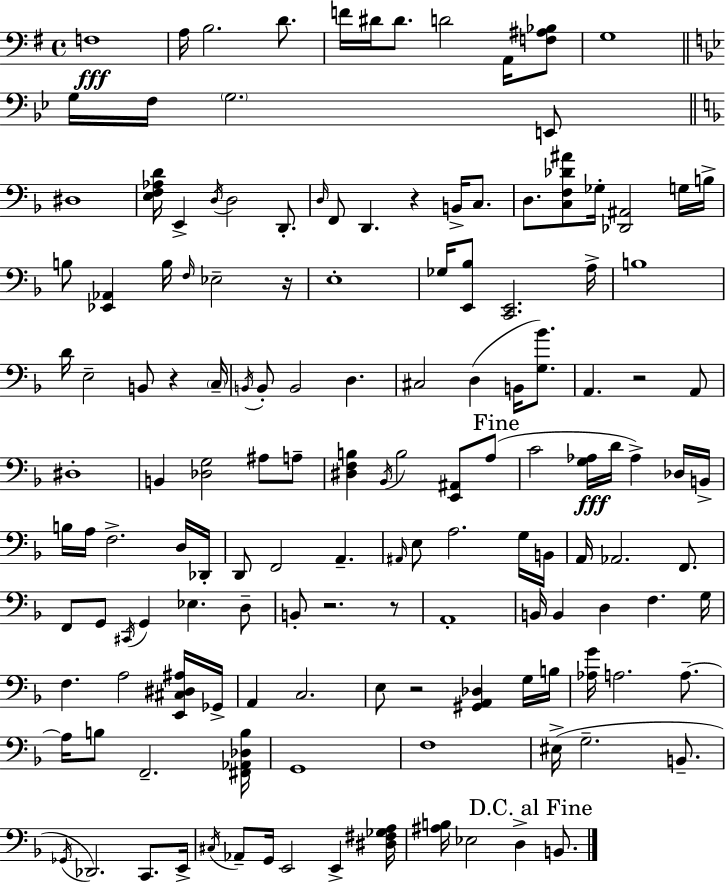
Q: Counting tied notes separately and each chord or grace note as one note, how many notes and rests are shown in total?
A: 145